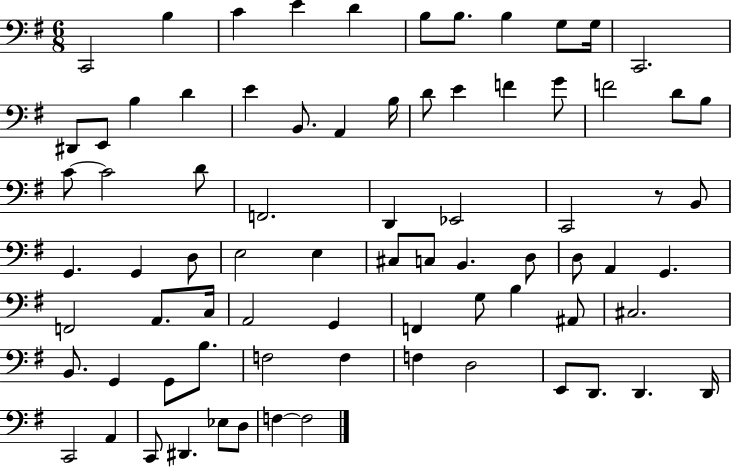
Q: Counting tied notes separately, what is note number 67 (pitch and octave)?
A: D2